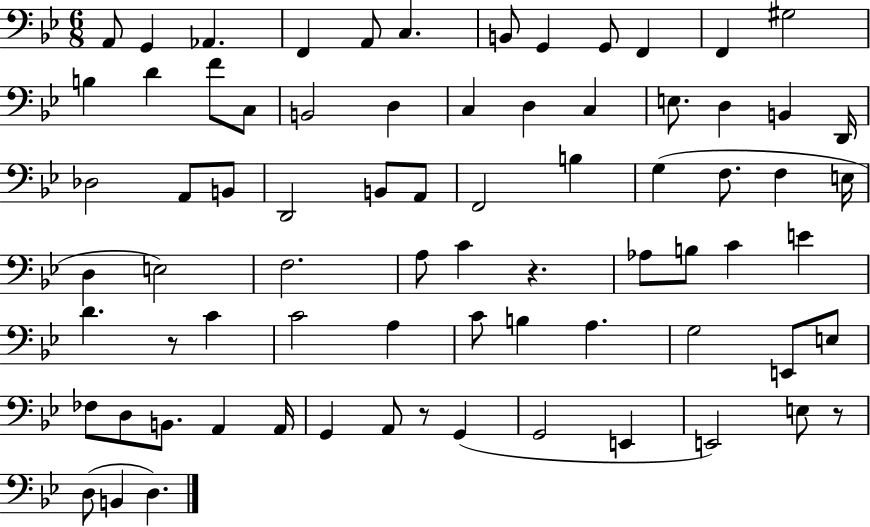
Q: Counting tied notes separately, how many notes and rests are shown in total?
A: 75